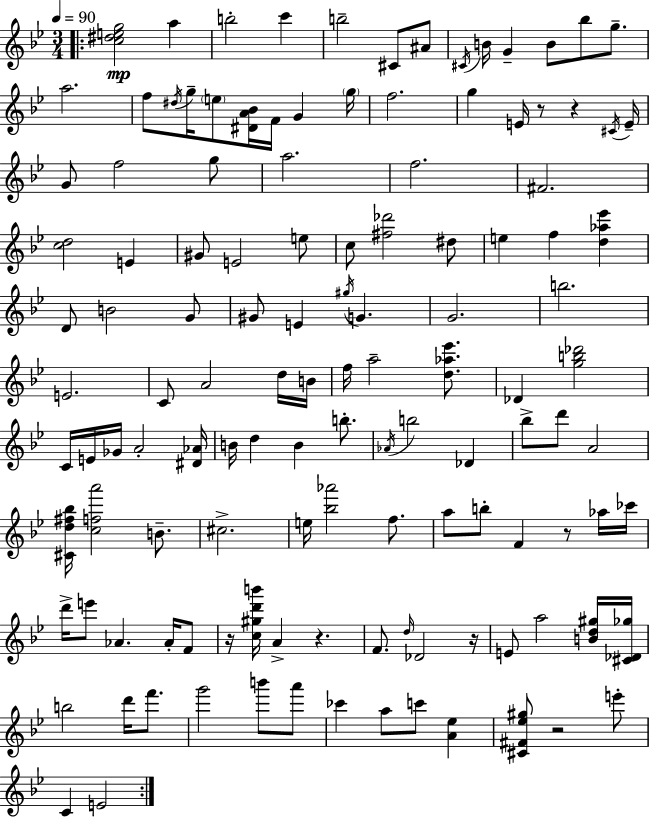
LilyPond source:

{
  \clef treble
  \numericTimeSignature
  \time 3/4
  \key bes \major
  \tempo 4 = 90
  \repeat volta 2 { \bar ".|:" <c'' dis'' e'' g''>2\mp a''4 | b''2-. c'''4 | b''2-- cis'8 ais'8 | \acciaccatura { cis'16 } b'16 g'4-- b'8 bes''8 g''8.-- | \break a''2. | f''8 \acciaccatura { dis''16 } g''16-- \parenthesize e''8 <dis' a' bes'>16 f'16 g'4 \parenthesize g''16 | f''2. | g''4 e'16 r8 r4 \acciaccatura { cis'16 } e'16-- | \break g'8 f''2 g''8 | a''2. | f''2. | fis'2. | \break <c'' d''>2 e'4 | gis'8 e'2 e''8 | c''8 <fis'' des'''>2 dis''8 | e''4 f''4 <d'' aes'' ees'''>4 | \break d'8 b'2 g'8 | gis'8 e'4 \acciaccatura { gis''16 } g'4. | g'2. | b''2. | \break e'2. | c'8 a'2 d''16 b'16 | f''16 a''2-- <d'' aes'' ees'''>8. | des'4 <g'' b'' des'''>2 | \break c'16 e'16 ges'16 a'2-. <dis' aes'>16 | b'16 d''4 b'4 b''8.-. | \acciaccatura { aes'16 } b''2 des'4 | bes''8-> d'''8 a'2 | \break <cis' d'' fis'' bes''>16 <c'' f'' a'''>2 b'8.-- | cis''2.-> | e''16 <bes'' aes'''>2 f''8. | a''8 b''8-. f'4 r8 aes''16 ces'''16 | \break d'''16-> e'''8 aes'4. aes'16-. f'8 | r16 <c'' gis'' d''' b'''>16 a'4-> r4. | f'8. \grace { d''16 } des'2 r16 | e'8 a''2 <b' d'' gis''>16 <cis' des' ges''>16 | \break b''2 d'''16 f'''8. | g'''2 b'''8 a'''8 | ces'''4 a''8 c'''8 <a' ees''>4 | <cis' fis' ees'' gis''>8 r2 e'''8-. | \break c'4 e'2 | }
}